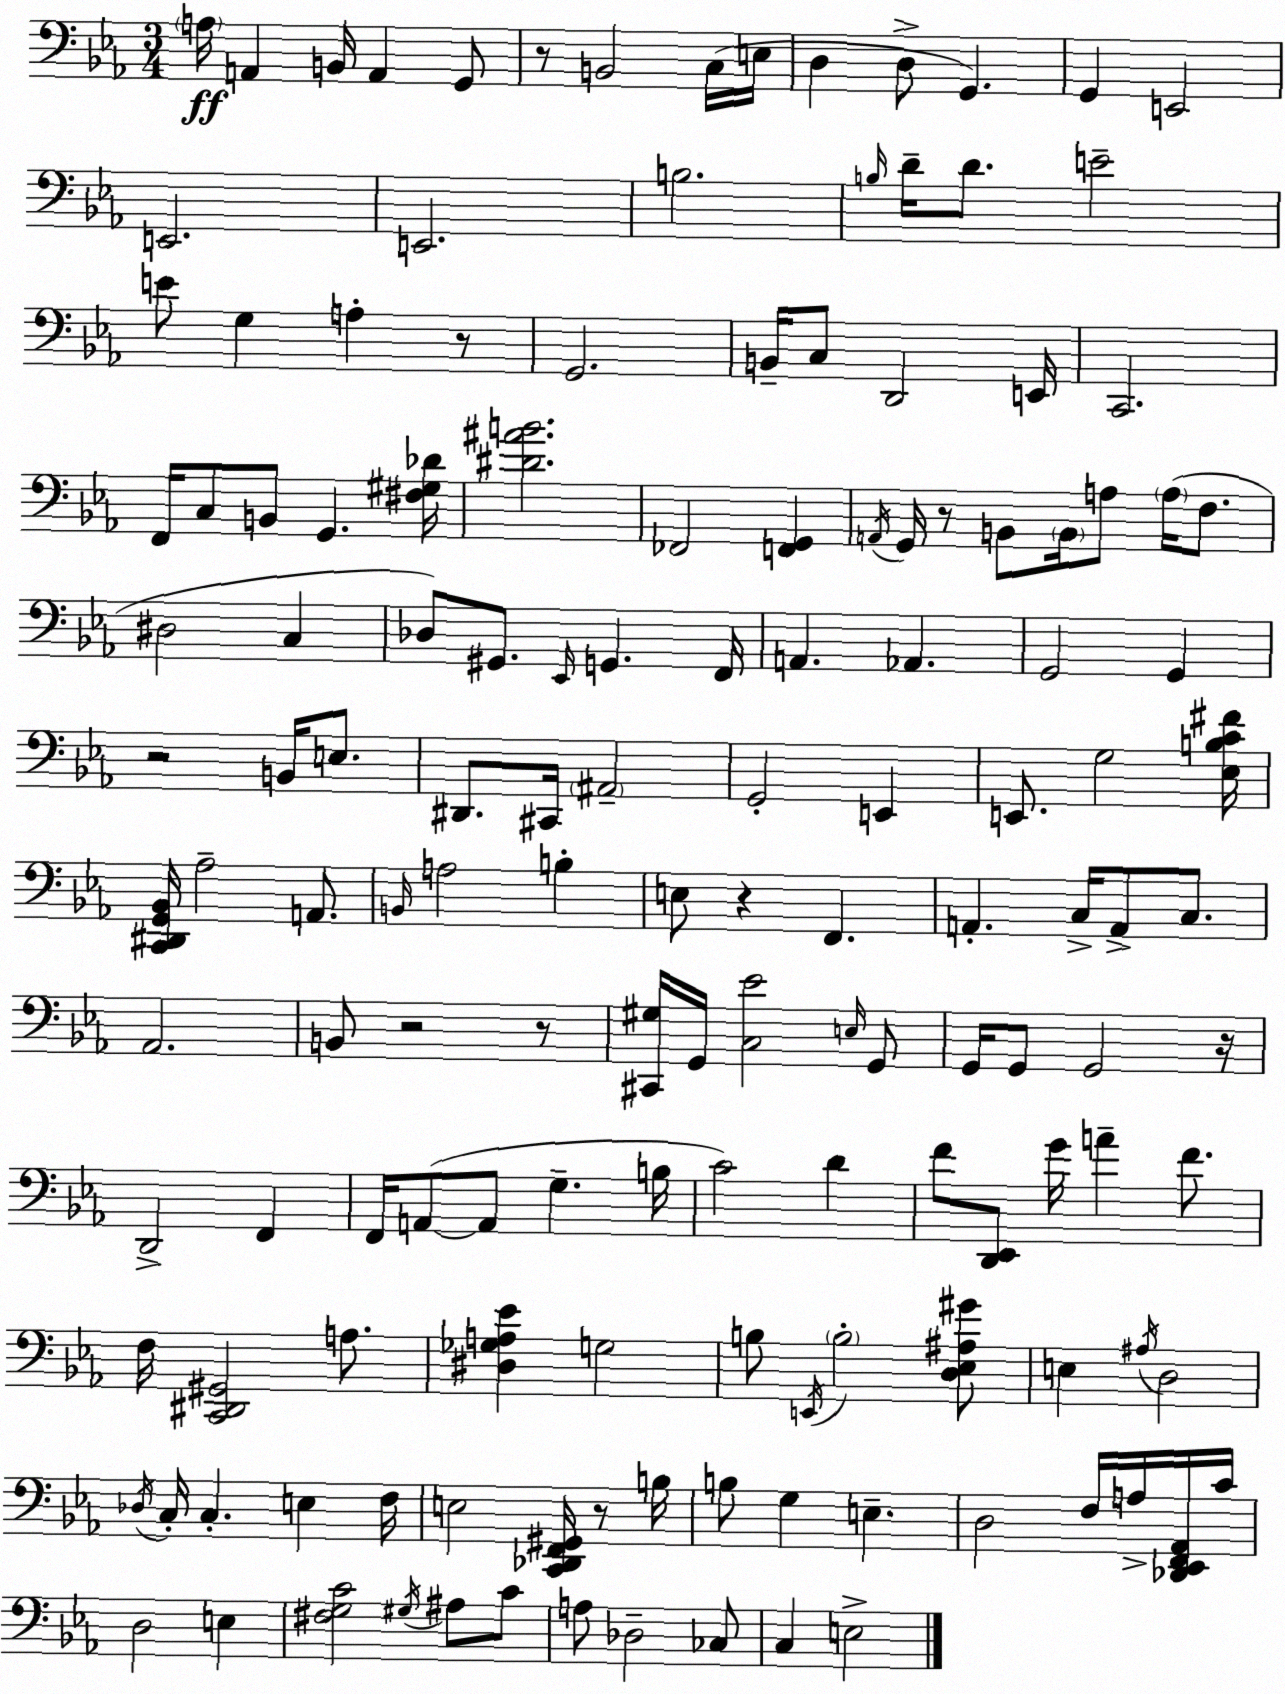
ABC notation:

X:1
T:
M:3/4
L:1/8
K:Cm clef=bass
!ff!=A,/2 =A,,2 =B,,/2 =A,,2 G,, | z =B,,4 (C,/2 =E,/2 | D,2 !accent!D, G,,3) | G,,2 =E,,4 |
=E,,6 | =E,,6 | =B,6 | {=B,/2} !tenuto!D/2 D3/2 !tenuto!=E4 |
=E G,2 .=A,2 z | G,,6 | !tenuto!=B,,/2 C, D,,4 =E,,/2 | C,,6 |
F,,/2 C, =B,, G,,3 [^F,^G,_D]/2 | [^D^A=B]6 | _F,,4 [=F,,G,,]2 | {/=A,,/2} G,,/2 z =B,, =B,,/2 =A, (=A,/2 F,3/2 |
^D,4 C,2 | _D,) ^G,,3/2 {E,,/2} =G,,3 F,,/2 | =A,,3 _A,,3 | G,,4 G,,2 |
z4 =B,,/2 =E,3/2 | ^D,,3/2 ^C,,/2 !tenuto!^A,,4 | .G,,4 =E,,2 | =E,,3/2 G,4 [_E,=B,C^F]/2 |
[C,,^D,,G,,B,,]/2 !tenuto!A,4 =A,,3/2 | {=B,,/2} =A,4 .=B,2 | =E, z2 F,,3 | .=A,,3 !accent!C,/2 !accent!=A,, C,3/2 |
A,,6 | =B,, z4 z | [^C,,^G,]/2 =G,,/2 [=C,E]4 {=E,/2} =G,, | G,,/2 G,, G,,4 z/2 |
!accent!D,,4 F,,2 | F,,/2 (=A,,- =A,, !tenuto!G,3 =B,/2 | C4) D2 | F [D,,E,,] G/2 !tenuto!=A2 F3/2 |
F,/2 [C,,^D,,^G,,]4 =A,3/2 | [^D,_G,=A,E]2 =G,4 | =B, {/=E,,/2} .=B,4 [D,_E,^A,^G] | =E,2 {/^A,/2} D,4 |
{/_D,/2} .C,/2 .C,3 =E,2 F,/2 | =E,4 [C,,_D,,F,,^G,,]/2 z =B,/2 | =B, G,2 !tenuto!=E,3 | D,4 F,/2 !accent!=A,/2 [_D,,E,,F,,_A,,]/2 C/2 |
D,4 =E,2 | [^F,G,C]4 {/^G,/2} ^A, C | =A, !tenuto!_D,4 _C, | C,2 !accent!=E,4 |]